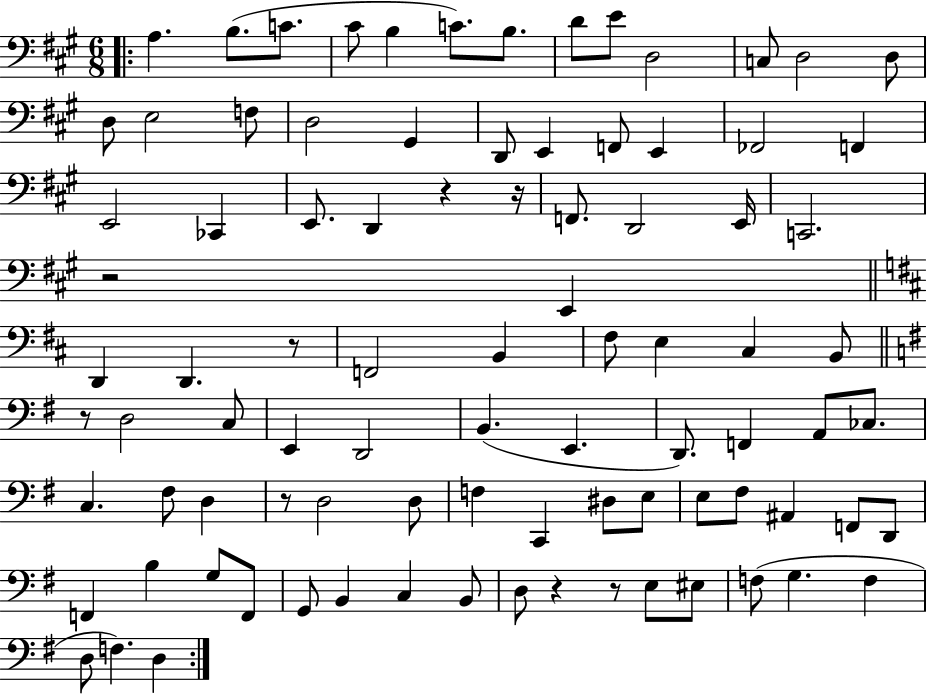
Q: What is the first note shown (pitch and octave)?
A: A3